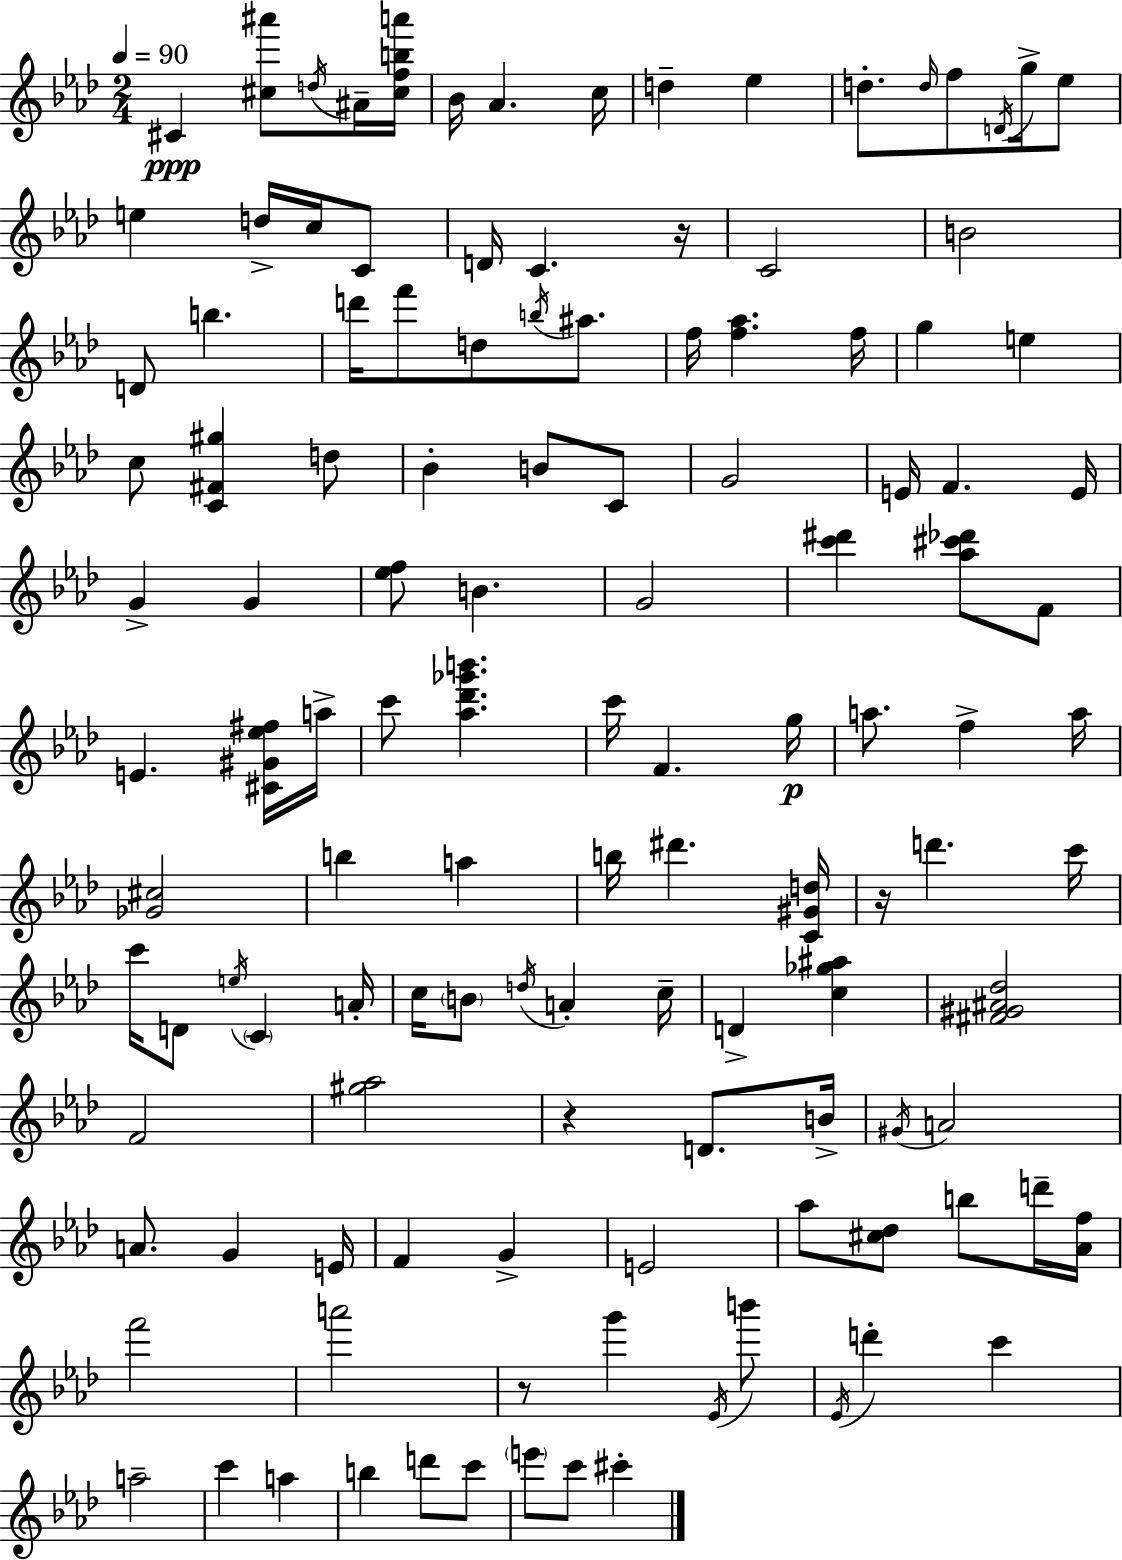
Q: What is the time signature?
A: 2/4